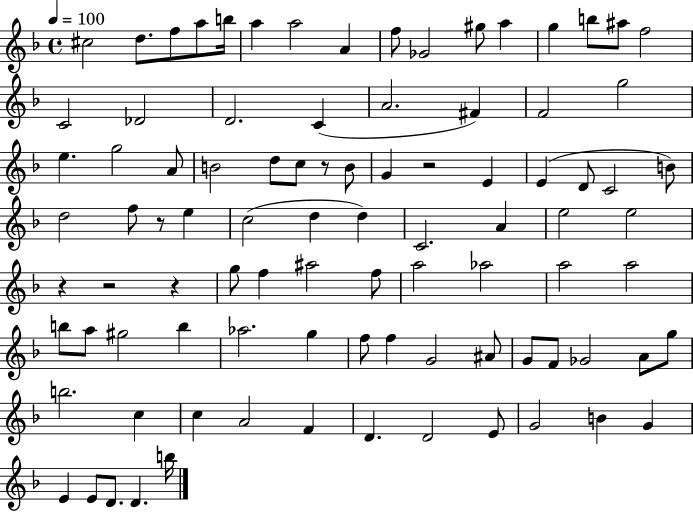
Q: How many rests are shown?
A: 6